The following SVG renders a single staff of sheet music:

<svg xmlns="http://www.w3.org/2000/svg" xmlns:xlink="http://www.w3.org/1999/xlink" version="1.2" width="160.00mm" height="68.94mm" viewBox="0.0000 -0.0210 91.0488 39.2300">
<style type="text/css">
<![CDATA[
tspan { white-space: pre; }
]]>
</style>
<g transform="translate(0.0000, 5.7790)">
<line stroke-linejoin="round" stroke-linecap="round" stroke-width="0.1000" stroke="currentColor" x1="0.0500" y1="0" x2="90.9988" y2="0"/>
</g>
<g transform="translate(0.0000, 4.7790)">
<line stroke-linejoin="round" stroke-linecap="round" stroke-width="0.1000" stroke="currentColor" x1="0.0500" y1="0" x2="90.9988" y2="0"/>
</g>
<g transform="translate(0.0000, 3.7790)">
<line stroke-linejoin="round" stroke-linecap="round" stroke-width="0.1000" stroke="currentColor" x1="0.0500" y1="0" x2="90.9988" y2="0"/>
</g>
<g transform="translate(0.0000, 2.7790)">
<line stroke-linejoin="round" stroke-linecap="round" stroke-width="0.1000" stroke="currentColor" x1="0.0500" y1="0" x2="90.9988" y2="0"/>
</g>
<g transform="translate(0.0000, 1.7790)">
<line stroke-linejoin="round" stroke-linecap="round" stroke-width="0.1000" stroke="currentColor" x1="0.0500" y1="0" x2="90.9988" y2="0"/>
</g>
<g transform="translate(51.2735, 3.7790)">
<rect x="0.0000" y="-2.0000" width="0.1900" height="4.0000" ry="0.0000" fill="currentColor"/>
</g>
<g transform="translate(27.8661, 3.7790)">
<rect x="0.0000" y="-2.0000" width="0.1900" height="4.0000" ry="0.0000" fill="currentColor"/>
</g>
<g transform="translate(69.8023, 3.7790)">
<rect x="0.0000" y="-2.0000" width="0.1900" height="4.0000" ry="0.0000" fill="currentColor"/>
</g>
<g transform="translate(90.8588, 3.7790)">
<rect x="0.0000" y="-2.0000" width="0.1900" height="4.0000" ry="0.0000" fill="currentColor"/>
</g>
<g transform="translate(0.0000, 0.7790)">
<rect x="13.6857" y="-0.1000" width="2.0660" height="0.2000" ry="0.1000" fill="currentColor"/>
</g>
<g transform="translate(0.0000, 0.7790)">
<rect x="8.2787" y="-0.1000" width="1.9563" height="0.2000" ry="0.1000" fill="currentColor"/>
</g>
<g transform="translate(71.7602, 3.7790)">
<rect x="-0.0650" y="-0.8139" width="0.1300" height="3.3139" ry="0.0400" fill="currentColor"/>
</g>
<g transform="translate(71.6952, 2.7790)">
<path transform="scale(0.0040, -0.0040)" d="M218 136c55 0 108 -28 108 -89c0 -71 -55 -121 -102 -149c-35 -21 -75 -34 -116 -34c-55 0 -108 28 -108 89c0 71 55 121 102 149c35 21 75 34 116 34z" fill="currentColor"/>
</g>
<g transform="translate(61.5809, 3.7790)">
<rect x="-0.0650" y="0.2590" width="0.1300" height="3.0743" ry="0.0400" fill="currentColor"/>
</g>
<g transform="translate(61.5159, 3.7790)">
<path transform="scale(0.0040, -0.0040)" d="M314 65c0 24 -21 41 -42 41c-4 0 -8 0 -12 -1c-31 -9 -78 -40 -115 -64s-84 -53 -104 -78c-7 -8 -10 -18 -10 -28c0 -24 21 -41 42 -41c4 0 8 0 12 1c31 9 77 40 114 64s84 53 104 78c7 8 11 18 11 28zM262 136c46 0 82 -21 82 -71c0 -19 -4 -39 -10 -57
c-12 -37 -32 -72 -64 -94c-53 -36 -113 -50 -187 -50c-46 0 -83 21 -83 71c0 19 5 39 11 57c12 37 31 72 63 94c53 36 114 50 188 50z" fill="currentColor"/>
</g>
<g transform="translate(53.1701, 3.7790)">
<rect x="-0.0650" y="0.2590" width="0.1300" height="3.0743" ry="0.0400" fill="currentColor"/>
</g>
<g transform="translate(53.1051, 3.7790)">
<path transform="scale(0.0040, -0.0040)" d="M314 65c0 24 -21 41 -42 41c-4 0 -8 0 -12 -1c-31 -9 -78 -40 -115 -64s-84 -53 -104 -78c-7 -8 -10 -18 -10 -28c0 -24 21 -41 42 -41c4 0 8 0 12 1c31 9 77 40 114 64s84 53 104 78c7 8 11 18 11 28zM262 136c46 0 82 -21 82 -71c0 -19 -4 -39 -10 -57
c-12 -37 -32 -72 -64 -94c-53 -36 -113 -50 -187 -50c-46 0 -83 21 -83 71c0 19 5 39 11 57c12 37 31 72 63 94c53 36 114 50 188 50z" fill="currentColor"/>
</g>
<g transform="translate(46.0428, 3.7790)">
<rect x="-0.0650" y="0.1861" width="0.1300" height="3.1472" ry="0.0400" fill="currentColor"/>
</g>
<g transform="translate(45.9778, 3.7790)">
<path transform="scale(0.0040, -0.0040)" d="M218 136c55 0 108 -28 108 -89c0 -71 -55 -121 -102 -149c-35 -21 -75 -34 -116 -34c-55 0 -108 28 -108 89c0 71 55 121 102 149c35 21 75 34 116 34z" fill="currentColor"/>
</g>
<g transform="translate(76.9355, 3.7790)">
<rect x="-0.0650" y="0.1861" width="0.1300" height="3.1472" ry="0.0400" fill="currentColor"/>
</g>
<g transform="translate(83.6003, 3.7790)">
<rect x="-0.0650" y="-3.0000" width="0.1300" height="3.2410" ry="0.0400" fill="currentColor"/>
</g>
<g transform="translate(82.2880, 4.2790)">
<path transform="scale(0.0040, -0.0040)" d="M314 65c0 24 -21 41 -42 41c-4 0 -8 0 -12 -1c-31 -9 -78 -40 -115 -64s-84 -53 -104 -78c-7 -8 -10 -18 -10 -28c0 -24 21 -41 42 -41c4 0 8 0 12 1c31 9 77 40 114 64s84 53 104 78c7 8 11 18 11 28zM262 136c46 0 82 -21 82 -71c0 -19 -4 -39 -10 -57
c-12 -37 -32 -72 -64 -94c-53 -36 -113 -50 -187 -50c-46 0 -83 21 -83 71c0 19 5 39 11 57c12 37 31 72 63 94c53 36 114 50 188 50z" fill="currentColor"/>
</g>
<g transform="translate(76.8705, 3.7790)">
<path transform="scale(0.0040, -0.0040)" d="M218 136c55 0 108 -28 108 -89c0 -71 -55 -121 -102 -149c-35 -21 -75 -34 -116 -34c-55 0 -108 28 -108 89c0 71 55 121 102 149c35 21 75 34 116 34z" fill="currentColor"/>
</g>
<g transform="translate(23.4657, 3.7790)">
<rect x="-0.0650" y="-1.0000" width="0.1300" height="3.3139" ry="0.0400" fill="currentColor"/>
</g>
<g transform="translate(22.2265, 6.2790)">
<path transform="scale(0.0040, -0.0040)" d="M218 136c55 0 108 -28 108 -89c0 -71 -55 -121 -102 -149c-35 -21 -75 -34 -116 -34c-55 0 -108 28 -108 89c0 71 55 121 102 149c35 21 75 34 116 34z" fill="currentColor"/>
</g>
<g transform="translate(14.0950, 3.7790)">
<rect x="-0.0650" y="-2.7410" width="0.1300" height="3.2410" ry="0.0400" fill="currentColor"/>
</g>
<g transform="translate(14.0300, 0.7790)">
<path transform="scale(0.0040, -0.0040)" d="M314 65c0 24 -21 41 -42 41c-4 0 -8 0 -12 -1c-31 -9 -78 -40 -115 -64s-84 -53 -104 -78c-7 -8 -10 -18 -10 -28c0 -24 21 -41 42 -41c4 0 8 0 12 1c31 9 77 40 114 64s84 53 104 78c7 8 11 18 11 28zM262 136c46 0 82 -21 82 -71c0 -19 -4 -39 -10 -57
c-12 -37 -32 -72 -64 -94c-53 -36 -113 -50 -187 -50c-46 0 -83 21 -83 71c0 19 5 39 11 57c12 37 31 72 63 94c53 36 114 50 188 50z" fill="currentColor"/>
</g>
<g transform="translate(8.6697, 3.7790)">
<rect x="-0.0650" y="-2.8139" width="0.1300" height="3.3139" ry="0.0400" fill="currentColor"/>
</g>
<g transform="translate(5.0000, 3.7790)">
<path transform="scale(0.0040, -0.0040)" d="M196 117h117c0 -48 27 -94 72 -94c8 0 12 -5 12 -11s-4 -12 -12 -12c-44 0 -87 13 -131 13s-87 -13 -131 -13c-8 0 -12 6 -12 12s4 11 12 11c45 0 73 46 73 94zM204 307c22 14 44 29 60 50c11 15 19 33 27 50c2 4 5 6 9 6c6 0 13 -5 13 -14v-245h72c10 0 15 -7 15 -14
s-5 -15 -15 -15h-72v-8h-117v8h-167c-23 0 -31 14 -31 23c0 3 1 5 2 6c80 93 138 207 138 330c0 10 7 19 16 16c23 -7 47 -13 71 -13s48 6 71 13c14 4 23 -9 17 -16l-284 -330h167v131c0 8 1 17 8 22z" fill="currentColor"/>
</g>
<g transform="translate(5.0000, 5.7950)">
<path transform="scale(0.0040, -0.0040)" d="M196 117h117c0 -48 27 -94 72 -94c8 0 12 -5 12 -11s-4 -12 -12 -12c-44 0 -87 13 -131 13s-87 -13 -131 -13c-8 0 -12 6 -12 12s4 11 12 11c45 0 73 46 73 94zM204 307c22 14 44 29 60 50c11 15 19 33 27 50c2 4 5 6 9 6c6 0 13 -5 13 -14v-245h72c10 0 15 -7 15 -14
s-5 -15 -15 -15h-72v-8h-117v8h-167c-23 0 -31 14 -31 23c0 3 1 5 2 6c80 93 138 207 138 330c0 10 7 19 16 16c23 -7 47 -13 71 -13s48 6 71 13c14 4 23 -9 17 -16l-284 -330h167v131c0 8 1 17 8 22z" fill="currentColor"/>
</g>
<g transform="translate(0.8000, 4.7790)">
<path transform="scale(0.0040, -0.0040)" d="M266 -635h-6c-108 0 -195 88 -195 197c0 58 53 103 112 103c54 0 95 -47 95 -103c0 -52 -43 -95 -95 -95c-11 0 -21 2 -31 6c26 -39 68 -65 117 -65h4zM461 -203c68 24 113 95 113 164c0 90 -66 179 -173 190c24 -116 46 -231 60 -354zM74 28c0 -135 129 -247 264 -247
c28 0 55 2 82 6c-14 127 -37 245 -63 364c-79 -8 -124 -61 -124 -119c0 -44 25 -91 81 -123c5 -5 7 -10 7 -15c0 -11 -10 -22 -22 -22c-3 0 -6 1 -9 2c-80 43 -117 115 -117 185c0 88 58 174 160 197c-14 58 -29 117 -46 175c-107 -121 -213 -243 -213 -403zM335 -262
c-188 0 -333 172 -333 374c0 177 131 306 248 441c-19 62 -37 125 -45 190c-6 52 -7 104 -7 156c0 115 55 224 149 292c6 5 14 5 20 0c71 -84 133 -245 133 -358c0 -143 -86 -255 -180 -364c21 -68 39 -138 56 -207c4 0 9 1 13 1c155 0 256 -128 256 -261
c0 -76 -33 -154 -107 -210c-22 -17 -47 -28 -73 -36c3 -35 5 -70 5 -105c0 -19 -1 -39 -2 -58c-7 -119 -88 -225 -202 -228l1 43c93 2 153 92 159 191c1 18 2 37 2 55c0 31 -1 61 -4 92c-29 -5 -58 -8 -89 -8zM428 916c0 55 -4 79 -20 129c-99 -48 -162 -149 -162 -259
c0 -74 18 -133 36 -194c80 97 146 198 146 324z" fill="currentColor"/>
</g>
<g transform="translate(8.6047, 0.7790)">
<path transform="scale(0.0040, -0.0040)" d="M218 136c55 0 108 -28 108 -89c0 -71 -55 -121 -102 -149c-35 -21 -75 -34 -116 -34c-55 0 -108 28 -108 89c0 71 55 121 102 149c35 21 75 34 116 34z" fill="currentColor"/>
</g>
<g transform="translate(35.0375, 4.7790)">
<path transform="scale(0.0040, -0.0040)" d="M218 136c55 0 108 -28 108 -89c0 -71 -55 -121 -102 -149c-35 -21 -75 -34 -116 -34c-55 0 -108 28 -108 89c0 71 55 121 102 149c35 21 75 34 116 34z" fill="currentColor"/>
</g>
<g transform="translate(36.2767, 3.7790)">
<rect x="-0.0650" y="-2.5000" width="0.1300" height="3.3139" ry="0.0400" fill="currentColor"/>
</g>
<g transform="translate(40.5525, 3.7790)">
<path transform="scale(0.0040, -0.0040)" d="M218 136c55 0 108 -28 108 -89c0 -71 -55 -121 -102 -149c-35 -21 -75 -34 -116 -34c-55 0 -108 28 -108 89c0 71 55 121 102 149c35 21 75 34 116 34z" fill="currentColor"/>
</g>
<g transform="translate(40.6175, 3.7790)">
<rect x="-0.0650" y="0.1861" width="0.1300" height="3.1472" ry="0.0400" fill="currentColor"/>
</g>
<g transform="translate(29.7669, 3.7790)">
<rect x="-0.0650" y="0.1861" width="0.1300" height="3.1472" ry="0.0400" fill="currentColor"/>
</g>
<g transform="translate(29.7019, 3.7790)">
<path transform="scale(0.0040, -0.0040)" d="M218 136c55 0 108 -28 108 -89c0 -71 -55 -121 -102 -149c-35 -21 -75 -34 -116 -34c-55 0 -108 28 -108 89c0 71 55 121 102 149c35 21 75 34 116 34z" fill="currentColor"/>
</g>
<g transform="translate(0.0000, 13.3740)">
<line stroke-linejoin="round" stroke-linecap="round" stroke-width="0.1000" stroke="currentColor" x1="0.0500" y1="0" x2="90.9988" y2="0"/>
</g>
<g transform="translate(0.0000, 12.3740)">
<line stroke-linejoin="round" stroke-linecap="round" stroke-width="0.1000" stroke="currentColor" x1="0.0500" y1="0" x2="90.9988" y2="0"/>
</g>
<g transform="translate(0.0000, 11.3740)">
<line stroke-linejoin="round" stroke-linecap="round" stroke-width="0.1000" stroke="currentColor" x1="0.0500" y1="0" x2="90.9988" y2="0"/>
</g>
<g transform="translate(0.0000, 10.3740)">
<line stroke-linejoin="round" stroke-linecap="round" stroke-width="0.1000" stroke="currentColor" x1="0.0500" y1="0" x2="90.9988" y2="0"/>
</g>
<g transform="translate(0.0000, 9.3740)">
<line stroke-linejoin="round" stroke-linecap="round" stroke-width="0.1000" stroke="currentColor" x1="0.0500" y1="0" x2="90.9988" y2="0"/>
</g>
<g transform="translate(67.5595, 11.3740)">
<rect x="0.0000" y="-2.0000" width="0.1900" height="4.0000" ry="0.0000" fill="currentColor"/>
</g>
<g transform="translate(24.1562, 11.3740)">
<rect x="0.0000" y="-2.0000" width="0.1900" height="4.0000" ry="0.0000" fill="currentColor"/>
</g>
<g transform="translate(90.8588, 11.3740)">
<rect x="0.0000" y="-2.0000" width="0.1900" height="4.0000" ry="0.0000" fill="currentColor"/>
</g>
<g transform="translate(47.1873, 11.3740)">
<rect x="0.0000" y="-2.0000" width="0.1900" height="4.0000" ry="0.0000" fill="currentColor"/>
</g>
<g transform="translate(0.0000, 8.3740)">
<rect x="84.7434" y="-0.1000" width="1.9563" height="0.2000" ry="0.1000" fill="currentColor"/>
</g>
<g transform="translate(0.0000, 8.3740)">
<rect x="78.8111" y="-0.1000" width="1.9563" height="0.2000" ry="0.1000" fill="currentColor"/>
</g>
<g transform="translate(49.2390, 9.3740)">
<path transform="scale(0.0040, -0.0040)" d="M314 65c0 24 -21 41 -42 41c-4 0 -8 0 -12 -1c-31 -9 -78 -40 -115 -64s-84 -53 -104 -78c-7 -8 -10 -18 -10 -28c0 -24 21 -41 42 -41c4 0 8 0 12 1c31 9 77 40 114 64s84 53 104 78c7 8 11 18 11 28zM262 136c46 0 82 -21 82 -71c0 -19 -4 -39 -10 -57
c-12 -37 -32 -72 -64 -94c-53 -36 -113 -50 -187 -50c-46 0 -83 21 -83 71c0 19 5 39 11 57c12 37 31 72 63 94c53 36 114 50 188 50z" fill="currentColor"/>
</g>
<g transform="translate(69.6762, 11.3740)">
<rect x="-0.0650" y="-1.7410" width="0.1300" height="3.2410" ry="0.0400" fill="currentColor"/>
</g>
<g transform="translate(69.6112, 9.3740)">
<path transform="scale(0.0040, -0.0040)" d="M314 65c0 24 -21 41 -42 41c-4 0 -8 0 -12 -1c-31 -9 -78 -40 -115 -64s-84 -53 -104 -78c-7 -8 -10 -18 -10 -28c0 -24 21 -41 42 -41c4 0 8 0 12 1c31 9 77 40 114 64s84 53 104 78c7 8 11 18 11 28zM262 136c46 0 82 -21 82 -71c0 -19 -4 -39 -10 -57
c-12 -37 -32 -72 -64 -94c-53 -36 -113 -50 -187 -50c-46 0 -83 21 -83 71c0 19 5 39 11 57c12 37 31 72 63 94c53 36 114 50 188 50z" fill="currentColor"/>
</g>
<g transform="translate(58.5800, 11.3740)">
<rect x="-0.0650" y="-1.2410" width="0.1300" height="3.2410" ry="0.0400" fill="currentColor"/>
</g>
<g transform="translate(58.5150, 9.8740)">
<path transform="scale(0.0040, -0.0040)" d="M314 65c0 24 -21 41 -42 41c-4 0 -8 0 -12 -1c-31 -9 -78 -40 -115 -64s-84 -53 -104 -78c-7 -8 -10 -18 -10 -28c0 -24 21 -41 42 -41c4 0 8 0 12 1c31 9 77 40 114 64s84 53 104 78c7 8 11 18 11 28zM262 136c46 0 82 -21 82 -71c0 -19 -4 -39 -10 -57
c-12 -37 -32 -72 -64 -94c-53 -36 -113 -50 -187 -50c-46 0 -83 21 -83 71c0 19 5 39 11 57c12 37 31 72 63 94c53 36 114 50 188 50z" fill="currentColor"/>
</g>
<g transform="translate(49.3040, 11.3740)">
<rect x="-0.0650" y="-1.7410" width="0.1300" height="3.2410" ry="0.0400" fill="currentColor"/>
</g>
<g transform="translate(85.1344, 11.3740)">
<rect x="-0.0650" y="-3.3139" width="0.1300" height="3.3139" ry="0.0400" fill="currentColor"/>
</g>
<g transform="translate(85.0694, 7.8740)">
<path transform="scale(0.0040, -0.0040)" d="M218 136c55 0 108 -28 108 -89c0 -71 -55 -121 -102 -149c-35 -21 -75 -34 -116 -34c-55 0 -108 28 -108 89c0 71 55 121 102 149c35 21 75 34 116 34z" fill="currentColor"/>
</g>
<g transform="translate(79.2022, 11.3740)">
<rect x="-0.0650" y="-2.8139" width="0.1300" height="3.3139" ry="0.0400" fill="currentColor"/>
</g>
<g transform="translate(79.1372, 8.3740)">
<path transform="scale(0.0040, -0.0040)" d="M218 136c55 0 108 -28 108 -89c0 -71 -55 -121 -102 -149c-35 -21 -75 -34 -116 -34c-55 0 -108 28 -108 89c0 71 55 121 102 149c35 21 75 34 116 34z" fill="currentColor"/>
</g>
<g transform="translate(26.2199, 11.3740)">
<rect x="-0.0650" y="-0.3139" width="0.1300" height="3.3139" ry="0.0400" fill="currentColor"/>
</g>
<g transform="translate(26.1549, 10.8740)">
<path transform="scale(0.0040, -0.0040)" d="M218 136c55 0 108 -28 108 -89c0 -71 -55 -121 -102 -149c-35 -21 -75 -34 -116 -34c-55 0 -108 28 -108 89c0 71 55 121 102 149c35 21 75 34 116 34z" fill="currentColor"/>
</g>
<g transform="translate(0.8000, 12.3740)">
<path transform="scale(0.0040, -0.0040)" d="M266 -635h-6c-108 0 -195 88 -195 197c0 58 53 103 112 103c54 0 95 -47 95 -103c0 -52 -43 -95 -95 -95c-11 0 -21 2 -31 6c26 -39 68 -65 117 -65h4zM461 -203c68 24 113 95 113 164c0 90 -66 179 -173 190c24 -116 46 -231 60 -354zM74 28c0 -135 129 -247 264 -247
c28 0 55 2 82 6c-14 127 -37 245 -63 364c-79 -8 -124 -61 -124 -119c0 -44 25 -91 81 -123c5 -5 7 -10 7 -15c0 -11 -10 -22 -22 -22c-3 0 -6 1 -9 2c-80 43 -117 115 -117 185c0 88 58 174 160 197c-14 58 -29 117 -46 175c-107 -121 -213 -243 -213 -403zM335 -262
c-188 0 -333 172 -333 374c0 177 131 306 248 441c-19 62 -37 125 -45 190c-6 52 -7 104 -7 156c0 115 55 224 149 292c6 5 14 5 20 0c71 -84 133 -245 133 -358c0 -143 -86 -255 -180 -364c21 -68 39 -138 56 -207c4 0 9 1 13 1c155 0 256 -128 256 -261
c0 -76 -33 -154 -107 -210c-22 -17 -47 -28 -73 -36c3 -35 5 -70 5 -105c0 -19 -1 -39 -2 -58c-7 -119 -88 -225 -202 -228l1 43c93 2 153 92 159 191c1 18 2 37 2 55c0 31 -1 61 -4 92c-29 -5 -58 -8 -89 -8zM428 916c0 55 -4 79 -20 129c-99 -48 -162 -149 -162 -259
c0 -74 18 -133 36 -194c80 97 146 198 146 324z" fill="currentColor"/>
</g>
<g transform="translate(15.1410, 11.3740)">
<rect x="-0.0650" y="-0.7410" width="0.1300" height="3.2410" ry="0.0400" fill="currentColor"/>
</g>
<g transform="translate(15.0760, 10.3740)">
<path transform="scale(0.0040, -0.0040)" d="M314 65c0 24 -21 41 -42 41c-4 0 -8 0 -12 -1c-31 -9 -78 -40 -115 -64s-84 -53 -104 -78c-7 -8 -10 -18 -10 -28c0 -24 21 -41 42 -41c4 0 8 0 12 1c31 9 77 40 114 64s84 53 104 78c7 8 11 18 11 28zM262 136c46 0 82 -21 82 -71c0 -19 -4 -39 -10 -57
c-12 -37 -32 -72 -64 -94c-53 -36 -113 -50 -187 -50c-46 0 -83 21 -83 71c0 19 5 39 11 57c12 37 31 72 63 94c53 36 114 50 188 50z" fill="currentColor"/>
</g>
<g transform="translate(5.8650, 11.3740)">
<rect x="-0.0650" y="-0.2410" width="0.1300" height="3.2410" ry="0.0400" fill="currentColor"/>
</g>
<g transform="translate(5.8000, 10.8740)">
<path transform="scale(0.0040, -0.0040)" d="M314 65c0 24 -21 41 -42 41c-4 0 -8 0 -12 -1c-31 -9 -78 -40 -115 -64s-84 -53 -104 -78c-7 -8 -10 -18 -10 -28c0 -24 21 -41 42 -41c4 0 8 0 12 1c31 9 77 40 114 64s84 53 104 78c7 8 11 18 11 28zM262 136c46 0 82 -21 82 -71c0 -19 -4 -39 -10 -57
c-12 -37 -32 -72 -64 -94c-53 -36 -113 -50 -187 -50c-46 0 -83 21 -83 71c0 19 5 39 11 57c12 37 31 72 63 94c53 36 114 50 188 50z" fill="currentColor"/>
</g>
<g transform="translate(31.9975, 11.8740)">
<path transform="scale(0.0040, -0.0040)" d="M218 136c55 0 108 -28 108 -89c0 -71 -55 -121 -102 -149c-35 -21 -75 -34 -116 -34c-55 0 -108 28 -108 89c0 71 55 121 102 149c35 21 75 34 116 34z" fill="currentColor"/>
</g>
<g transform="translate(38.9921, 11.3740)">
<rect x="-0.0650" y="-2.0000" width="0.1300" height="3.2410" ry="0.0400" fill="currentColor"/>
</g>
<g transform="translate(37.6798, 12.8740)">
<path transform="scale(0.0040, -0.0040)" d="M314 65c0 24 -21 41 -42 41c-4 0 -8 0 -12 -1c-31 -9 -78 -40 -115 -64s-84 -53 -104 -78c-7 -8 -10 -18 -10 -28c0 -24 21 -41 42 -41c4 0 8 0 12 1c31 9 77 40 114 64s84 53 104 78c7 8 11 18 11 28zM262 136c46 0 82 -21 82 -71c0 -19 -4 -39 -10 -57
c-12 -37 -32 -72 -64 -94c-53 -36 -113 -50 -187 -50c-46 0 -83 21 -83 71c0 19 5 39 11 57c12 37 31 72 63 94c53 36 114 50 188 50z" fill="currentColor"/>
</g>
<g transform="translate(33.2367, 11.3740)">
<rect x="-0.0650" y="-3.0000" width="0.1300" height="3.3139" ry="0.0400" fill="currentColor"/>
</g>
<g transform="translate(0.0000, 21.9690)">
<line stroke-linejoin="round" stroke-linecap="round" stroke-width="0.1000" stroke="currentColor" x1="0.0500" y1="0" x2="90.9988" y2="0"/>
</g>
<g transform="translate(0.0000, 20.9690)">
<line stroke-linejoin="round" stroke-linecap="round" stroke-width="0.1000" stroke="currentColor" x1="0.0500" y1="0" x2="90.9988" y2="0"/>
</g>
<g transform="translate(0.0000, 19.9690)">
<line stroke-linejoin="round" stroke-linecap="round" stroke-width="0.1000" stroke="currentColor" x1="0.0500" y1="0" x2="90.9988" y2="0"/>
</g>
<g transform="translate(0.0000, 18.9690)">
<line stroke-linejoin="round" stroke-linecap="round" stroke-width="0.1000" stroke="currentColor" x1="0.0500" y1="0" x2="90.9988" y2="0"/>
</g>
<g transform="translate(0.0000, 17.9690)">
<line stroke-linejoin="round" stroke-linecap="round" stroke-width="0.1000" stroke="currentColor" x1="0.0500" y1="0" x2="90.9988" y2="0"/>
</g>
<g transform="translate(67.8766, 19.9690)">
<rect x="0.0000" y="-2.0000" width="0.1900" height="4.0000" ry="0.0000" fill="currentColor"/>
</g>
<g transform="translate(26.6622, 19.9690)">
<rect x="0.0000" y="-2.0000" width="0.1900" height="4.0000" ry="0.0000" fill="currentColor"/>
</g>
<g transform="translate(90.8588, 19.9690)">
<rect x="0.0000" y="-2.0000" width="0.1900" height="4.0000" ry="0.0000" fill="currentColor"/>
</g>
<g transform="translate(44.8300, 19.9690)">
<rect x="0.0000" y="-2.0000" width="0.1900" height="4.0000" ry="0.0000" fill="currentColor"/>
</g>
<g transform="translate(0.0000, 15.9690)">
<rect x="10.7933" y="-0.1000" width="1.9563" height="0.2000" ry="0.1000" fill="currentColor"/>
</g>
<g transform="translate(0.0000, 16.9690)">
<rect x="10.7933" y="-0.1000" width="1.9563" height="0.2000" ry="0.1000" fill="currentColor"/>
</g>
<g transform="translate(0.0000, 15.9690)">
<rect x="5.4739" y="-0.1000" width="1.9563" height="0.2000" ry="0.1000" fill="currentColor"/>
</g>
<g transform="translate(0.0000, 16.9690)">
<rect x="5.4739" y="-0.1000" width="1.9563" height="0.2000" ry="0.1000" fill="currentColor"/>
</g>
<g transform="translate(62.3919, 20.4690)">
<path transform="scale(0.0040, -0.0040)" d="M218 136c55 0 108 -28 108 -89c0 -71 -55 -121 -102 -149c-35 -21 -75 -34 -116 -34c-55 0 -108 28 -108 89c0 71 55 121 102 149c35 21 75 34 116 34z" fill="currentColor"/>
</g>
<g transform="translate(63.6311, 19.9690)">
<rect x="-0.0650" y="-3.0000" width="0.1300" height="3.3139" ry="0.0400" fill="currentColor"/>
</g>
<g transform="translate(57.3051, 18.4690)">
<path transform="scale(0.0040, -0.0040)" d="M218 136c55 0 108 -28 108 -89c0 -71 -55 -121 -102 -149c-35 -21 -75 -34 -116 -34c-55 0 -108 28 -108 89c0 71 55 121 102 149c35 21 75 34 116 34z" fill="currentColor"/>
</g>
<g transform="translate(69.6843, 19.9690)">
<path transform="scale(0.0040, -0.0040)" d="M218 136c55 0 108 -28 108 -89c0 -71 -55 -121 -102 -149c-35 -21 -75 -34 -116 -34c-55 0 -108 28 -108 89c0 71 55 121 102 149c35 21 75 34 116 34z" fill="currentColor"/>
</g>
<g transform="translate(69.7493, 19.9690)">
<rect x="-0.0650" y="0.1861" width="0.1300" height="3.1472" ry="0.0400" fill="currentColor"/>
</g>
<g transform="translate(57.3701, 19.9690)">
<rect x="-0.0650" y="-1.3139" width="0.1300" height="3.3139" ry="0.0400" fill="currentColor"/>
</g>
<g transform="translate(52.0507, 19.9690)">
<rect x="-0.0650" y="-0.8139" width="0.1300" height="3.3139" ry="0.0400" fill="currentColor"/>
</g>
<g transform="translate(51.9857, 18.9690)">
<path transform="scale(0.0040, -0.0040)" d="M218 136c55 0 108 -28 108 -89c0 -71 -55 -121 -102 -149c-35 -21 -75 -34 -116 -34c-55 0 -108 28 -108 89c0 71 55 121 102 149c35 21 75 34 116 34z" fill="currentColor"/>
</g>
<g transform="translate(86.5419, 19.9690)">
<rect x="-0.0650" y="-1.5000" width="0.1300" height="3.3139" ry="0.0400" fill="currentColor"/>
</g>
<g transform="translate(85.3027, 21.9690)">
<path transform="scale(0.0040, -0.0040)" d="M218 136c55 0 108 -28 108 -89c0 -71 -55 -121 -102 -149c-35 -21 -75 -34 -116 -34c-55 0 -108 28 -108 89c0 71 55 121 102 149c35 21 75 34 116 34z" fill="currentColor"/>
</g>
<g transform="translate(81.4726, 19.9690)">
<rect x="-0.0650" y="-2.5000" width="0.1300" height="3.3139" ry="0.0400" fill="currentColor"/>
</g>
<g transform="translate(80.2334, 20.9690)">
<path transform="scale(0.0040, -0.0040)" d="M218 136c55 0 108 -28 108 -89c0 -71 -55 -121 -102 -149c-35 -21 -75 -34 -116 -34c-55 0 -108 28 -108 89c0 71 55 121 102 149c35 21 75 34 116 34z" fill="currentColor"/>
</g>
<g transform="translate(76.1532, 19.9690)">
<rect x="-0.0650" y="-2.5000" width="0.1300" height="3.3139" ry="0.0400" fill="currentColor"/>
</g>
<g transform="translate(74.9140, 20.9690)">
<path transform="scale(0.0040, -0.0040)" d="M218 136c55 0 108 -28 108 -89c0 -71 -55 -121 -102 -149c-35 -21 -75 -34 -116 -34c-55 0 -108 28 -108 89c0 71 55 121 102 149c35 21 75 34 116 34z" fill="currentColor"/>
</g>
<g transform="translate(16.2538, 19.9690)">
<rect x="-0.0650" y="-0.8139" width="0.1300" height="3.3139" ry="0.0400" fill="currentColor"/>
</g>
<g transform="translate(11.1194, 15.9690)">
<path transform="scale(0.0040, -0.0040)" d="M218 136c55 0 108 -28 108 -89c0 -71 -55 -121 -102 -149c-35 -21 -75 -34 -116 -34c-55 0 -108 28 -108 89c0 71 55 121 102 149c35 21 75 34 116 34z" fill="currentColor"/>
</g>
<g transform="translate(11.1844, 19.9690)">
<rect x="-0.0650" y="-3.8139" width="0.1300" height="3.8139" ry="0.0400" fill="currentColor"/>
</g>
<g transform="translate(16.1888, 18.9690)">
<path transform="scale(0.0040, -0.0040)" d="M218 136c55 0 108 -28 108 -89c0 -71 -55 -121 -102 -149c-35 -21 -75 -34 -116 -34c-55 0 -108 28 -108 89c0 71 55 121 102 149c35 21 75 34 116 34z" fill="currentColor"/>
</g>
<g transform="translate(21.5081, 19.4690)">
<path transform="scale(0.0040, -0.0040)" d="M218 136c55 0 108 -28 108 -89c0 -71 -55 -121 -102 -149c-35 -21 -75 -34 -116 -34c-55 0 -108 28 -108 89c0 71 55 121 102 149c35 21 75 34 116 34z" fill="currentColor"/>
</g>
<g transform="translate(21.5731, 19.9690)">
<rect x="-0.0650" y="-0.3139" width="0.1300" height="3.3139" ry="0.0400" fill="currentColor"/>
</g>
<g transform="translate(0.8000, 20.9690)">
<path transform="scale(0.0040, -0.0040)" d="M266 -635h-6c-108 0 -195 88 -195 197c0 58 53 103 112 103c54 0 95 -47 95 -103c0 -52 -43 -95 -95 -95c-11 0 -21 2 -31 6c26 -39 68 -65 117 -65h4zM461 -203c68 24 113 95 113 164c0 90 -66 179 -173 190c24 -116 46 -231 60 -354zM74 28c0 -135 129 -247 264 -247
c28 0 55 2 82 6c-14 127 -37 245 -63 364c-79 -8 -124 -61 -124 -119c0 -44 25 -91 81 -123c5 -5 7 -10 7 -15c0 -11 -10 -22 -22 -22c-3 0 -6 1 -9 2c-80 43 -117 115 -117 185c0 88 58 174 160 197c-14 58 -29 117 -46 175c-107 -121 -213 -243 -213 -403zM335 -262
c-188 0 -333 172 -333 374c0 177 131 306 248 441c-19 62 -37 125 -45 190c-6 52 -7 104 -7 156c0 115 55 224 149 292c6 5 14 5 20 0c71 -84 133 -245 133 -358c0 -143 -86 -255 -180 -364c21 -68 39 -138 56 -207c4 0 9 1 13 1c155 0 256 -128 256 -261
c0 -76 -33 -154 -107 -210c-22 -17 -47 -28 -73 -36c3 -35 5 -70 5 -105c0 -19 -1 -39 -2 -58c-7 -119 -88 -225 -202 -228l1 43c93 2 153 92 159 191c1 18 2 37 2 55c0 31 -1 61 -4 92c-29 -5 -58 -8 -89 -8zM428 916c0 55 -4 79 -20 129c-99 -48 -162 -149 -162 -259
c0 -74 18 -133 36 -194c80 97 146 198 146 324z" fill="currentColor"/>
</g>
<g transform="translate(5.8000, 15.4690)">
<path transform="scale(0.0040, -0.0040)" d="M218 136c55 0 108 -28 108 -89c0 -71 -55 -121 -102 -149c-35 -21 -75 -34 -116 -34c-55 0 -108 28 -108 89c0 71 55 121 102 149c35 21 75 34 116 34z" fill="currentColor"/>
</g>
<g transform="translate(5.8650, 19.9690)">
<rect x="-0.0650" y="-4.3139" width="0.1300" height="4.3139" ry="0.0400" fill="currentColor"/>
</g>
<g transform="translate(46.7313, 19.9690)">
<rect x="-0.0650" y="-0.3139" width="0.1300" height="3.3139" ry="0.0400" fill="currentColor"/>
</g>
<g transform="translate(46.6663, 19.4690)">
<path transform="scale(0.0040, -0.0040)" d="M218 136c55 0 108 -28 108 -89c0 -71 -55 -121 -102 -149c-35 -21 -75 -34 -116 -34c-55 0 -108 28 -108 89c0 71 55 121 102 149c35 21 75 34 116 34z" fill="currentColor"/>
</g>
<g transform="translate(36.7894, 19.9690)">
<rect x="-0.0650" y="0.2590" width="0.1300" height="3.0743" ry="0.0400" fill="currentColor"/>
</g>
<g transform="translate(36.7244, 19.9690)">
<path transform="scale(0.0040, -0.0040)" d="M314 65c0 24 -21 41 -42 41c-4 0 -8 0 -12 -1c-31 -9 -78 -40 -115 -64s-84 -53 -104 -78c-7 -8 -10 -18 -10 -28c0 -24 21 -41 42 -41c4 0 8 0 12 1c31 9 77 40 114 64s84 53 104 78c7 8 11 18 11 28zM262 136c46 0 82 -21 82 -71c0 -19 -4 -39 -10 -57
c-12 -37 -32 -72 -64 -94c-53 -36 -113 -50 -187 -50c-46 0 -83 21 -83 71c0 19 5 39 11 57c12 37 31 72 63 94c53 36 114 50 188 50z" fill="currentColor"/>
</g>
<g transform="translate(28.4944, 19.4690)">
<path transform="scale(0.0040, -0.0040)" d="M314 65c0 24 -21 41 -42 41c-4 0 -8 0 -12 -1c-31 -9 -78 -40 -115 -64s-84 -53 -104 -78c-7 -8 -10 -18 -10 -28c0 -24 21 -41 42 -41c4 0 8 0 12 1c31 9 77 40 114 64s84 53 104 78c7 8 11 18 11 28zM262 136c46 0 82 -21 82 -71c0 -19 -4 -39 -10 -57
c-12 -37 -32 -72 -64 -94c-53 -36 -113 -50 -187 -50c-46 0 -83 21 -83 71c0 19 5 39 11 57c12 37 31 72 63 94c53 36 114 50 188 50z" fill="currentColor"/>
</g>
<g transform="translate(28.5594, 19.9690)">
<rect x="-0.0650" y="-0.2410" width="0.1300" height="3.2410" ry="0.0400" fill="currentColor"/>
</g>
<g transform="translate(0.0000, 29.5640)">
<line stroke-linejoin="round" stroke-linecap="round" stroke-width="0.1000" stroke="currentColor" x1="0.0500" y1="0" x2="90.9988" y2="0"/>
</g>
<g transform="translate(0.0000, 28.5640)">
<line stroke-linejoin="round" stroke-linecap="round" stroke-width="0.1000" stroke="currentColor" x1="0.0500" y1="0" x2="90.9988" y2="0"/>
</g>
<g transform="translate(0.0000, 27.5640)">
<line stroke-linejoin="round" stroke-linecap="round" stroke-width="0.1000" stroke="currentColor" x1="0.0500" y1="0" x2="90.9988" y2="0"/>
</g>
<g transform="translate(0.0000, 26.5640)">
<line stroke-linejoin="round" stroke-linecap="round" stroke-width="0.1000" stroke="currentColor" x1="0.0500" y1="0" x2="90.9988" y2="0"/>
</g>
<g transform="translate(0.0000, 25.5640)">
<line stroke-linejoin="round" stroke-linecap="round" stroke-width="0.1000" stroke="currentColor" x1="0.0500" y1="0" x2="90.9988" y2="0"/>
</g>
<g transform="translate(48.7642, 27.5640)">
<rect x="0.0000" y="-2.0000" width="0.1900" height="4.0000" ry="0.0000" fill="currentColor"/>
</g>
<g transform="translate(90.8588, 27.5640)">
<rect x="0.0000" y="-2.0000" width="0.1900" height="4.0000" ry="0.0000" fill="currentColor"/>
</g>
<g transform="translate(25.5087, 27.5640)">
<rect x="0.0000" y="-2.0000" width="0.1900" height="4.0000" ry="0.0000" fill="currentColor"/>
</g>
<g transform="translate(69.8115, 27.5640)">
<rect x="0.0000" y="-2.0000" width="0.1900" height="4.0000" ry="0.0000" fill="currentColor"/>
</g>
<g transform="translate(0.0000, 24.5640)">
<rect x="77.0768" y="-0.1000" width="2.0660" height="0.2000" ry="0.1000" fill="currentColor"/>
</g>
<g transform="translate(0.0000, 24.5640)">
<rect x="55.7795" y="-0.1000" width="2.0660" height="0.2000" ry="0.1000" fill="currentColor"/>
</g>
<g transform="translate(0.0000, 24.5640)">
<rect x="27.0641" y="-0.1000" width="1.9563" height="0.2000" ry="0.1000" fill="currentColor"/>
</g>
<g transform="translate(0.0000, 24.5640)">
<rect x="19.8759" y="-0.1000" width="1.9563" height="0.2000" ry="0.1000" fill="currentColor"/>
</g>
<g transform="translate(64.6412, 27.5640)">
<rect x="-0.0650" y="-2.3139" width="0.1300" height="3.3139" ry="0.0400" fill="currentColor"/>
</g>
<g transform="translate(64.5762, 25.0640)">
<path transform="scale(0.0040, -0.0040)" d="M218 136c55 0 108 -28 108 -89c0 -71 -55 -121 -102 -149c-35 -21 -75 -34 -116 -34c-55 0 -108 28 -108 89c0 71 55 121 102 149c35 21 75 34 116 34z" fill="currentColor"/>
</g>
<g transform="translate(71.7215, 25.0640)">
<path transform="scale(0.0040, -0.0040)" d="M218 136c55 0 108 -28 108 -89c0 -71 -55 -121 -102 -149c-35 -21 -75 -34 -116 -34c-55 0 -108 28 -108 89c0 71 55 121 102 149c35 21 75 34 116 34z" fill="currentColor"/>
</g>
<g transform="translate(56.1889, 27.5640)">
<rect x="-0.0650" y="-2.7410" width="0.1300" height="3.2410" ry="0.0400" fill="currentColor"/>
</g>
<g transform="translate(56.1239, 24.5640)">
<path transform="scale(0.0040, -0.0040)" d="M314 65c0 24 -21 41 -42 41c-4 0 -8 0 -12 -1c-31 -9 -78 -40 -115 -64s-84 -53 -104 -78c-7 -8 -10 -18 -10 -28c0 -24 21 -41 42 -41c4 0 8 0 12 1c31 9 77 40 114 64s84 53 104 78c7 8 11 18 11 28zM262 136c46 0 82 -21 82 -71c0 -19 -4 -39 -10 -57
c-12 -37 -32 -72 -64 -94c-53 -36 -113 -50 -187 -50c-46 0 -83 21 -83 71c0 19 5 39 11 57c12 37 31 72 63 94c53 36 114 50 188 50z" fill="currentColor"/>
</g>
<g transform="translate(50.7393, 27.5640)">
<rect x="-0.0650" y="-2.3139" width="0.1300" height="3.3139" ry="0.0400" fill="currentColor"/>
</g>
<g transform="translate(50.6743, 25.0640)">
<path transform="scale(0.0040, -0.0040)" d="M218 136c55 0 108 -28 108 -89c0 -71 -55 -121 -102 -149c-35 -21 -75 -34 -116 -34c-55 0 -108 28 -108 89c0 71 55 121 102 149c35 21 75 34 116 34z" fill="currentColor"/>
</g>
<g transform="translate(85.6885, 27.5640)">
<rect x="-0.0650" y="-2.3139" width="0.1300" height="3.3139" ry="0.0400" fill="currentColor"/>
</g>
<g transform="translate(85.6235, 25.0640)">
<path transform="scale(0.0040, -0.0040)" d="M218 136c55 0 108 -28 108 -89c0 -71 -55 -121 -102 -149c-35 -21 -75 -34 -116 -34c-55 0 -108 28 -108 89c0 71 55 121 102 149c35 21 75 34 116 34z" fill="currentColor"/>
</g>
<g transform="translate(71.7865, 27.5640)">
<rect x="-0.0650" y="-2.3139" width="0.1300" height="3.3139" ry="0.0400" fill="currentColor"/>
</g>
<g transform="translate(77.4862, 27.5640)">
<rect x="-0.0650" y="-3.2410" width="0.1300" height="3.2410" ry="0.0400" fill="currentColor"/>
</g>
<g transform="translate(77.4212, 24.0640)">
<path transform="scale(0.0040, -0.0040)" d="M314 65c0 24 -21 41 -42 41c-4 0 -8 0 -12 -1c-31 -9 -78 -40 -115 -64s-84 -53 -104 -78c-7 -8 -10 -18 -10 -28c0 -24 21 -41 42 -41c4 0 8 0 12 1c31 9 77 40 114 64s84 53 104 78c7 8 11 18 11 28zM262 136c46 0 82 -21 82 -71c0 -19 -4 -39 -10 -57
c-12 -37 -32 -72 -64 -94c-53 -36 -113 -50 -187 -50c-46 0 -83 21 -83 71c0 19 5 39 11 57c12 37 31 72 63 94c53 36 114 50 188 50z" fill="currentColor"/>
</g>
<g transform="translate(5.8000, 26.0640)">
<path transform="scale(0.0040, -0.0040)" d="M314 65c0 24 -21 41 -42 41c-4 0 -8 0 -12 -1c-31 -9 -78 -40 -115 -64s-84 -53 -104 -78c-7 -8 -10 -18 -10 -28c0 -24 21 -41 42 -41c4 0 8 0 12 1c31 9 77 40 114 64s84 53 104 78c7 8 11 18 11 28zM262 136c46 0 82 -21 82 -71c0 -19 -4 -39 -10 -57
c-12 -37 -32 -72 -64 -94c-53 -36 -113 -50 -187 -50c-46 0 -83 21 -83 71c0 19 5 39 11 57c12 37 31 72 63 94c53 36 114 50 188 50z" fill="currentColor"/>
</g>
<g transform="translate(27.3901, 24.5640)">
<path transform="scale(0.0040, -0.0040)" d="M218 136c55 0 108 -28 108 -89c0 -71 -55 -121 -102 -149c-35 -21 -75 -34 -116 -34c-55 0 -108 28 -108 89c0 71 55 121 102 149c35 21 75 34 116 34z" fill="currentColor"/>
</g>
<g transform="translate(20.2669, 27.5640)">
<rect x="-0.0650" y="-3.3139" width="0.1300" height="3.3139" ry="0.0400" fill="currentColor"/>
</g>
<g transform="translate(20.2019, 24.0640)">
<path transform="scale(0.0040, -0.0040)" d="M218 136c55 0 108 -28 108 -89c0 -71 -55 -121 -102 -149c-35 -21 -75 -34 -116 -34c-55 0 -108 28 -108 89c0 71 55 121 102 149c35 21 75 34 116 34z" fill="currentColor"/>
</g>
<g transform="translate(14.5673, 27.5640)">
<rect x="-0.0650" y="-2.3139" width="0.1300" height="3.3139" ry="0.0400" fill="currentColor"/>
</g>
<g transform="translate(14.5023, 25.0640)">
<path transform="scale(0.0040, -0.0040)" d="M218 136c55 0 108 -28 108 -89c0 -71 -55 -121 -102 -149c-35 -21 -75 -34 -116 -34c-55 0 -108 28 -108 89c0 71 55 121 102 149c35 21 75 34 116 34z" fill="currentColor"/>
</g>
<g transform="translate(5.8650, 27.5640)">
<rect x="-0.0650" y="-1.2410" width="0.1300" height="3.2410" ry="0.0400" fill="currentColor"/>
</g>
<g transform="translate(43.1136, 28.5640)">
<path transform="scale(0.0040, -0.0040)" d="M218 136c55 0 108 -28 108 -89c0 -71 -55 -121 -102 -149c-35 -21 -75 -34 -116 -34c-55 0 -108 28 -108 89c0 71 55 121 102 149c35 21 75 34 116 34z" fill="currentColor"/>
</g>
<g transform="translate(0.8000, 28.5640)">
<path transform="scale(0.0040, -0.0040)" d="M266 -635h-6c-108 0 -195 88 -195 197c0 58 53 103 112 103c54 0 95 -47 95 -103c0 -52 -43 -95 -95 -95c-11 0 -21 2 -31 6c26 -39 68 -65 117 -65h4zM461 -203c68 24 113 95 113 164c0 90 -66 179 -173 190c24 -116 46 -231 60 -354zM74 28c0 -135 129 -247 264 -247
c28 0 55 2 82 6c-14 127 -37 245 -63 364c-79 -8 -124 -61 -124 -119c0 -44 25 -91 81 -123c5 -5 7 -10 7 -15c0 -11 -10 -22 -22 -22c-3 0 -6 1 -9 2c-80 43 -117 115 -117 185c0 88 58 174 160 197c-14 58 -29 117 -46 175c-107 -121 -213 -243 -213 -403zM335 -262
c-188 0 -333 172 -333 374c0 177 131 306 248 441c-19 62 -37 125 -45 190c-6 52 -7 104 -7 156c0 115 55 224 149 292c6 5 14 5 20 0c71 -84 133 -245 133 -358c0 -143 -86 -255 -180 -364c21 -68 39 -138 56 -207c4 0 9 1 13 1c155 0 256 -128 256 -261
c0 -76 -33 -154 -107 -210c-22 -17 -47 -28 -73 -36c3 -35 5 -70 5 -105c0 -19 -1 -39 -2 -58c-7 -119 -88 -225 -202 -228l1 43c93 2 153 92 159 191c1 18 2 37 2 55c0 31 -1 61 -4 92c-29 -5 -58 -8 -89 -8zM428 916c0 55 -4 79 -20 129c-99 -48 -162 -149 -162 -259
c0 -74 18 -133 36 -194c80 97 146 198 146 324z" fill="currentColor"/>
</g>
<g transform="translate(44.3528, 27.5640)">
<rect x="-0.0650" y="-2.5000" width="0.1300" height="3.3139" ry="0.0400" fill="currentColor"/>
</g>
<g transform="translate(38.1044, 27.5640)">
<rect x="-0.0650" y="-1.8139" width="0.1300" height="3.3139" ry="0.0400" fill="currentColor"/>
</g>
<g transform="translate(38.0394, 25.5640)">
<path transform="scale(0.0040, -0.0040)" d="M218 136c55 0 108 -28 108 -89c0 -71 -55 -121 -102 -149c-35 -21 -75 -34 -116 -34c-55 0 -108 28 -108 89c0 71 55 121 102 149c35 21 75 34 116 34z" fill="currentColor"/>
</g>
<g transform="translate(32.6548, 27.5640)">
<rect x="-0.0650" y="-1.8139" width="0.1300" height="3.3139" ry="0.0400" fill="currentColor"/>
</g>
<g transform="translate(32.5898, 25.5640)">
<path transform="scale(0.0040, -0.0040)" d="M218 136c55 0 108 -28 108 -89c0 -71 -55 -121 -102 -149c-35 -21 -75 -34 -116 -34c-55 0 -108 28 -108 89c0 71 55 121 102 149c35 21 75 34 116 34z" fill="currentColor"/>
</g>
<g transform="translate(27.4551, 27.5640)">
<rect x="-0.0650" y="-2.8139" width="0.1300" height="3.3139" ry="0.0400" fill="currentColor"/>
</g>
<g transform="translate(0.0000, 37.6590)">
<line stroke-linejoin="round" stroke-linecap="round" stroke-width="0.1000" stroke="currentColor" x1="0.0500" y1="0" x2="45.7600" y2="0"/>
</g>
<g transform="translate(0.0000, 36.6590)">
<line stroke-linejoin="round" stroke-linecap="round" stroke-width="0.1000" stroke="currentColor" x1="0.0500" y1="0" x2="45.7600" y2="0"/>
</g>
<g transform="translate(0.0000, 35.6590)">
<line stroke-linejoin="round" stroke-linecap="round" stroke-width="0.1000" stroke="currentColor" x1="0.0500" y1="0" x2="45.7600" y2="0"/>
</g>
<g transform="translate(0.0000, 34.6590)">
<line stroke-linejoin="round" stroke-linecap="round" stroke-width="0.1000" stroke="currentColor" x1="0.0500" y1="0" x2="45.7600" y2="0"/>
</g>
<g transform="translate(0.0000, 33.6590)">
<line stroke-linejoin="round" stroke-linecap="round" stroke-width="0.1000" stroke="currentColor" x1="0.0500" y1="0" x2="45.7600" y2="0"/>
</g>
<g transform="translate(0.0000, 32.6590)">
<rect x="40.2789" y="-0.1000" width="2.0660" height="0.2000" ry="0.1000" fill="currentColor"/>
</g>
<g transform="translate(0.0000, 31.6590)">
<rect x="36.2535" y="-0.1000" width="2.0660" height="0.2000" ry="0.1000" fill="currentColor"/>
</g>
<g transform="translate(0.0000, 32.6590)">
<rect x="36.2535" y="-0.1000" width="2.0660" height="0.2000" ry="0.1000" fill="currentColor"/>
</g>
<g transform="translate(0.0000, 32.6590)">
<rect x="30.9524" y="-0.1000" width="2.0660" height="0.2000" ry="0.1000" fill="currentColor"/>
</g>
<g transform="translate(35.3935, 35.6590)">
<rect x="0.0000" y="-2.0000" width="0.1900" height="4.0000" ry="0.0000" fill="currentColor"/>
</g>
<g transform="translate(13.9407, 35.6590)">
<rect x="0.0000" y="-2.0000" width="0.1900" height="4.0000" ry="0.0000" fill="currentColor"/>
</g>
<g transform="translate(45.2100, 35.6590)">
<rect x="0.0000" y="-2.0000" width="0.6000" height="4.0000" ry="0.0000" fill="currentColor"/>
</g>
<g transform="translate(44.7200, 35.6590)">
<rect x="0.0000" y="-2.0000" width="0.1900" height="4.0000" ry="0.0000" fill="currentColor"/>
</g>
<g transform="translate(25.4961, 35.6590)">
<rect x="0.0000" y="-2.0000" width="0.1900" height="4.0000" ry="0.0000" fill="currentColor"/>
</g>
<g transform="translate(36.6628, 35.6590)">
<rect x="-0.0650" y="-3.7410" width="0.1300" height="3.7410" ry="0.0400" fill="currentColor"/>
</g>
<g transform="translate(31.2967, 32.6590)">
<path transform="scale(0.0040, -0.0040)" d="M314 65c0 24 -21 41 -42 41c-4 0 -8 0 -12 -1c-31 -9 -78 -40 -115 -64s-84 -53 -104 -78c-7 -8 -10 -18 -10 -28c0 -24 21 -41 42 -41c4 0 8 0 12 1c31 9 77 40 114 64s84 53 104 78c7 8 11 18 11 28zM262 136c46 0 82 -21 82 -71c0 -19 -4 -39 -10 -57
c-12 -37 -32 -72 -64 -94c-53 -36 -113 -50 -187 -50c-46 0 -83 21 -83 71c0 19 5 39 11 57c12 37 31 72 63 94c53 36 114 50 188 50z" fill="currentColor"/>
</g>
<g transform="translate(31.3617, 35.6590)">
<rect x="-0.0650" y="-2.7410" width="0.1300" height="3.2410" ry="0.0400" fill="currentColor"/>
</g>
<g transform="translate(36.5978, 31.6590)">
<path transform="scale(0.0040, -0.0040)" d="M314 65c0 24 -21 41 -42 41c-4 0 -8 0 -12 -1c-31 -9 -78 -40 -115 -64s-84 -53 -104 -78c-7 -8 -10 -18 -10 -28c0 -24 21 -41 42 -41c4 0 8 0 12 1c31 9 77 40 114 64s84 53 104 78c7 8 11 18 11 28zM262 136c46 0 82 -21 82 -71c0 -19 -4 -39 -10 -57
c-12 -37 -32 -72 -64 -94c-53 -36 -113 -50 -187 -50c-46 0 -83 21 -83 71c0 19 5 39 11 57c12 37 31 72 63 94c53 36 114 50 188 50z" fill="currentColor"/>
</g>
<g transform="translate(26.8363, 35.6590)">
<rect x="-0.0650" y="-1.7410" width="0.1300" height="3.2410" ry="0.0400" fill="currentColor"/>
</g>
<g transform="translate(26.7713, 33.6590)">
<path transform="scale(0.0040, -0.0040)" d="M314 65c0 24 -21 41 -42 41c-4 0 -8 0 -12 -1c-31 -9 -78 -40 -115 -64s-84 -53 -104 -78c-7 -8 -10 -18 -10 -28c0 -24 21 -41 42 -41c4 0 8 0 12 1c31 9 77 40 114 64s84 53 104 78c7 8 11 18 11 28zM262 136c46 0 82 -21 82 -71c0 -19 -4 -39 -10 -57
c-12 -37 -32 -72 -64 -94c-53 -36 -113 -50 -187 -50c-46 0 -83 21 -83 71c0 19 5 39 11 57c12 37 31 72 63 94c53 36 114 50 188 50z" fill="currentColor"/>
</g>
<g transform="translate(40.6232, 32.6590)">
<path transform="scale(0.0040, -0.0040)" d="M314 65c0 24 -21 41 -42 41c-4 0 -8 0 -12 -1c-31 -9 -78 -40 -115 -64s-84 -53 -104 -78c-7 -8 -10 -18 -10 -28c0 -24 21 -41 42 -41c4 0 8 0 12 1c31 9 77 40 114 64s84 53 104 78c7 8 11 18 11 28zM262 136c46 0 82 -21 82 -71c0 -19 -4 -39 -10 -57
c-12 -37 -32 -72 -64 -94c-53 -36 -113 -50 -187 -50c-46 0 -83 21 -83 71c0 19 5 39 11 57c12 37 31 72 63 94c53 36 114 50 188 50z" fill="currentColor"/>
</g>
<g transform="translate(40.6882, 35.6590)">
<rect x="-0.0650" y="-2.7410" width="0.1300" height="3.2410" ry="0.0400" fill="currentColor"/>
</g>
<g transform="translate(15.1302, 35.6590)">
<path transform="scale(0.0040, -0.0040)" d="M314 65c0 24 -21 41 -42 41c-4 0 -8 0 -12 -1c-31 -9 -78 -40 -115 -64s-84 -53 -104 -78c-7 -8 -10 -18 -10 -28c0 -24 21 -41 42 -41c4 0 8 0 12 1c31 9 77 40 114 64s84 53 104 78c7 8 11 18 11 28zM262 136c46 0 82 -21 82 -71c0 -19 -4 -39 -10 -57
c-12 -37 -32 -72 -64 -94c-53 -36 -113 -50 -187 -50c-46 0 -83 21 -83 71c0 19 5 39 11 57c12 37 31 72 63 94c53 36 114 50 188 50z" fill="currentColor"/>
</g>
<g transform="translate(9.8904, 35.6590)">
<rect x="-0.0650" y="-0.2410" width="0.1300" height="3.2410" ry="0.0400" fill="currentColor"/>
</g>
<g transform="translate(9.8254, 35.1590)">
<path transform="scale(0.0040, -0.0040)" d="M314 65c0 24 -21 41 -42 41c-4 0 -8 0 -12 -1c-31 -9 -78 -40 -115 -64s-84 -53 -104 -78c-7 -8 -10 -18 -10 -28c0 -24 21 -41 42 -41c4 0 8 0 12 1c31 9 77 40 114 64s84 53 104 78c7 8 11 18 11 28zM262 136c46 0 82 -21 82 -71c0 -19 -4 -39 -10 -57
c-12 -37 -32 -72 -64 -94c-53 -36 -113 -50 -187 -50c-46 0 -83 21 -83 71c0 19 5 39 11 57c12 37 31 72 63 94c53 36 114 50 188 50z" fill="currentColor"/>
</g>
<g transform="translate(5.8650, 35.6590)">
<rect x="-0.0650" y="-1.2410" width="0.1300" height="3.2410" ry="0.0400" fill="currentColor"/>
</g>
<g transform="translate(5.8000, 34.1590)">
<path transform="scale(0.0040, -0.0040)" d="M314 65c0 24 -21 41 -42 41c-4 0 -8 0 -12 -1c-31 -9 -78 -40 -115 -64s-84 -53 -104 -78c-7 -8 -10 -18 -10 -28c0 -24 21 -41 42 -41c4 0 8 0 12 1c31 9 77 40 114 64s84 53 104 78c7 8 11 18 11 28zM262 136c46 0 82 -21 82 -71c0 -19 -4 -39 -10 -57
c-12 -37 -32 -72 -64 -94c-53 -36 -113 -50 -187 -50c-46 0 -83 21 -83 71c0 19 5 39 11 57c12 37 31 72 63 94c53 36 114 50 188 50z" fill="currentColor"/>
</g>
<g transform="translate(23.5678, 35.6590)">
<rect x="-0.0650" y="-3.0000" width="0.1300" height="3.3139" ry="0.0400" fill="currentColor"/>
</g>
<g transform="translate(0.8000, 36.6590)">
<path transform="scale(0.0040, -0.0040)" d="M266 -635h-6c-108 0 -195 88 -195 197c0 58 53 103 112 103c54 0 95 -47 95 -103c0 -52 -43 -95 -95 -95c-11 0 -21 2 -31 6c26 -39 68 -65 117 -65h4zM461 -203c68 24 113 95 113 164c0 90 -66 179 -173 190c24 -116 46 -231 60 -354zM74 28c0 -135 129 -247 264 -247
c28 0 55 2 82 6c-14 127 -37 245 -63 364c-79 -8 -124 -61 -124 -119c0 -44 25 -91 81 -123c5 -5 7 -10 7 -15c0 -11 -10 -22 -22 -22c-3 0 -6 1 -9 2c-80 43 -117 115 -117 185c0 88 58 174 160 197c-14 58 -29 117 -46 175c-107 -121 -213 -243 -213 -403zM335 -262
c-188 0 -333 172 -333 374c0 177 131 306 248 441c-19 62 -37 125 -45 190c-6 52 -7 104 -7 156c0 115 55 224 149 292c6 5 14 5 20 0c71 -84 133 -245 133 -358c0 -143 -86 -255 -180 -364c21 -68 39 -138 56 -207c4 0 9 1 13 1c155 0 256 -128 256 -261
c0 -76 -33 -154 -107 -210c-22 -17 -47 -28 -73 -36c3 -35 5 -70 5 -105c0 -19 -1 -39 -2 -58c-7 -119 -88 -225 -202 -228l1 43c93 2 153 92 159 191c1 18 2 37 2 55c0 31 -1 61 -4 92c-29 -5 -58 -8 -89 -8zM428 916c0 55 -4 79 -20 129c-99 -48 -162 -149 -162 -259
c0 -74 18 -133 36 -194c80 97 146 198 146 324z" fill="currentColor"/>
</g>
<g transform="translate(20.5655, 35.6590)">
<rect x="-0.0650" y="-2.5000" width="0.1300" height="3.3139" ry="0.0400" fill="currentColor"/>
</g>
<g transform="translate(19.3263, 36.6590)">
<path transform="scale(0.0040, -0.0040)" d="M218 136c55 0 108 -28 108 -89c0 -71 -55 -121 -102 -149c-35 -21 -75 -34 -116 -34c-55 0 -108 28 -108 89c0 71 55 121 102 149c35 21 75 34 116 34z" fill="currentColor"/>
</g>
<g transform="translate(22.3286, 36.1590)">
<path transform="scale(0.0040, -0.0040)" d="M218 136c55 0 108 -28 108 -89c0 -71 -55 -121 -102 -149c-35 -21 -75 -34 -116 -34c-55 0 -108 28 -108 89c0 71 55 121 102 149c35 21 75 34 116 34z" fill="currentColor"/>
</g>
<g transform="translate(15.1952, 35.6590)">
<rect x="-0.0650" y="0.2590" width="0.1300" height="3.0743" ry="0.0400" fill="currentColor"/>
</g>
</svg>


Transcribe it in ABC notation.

X:1
T:
M:4/4
L:1/8
K:C
a2 a4 D2 | B2 G2 B2 B2 | B4 B4 | d2 B2 A4 |
c4 d4 | c2 A2 F4 | f4 e4 | f4 a2 b2 |
d'2 c'2 d2 c2 | c4 B4 | c2 d2 e2 A2 | B2 G2 G2 E2 |
e4 g2 b2 | a2 f2 f2 G2 | g2 a4 g2 | g2 b4 g2 |
e4 c4 | B4 G2 A2 | f4 a4 | c'4 a4 |]